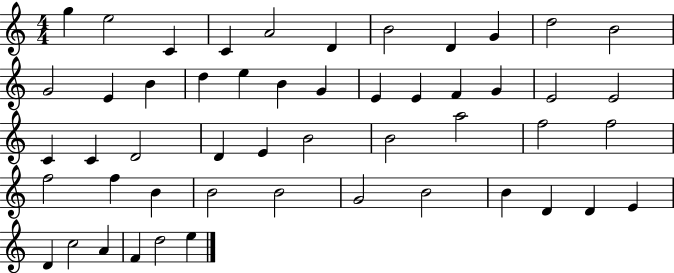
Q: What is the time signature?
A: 4/4